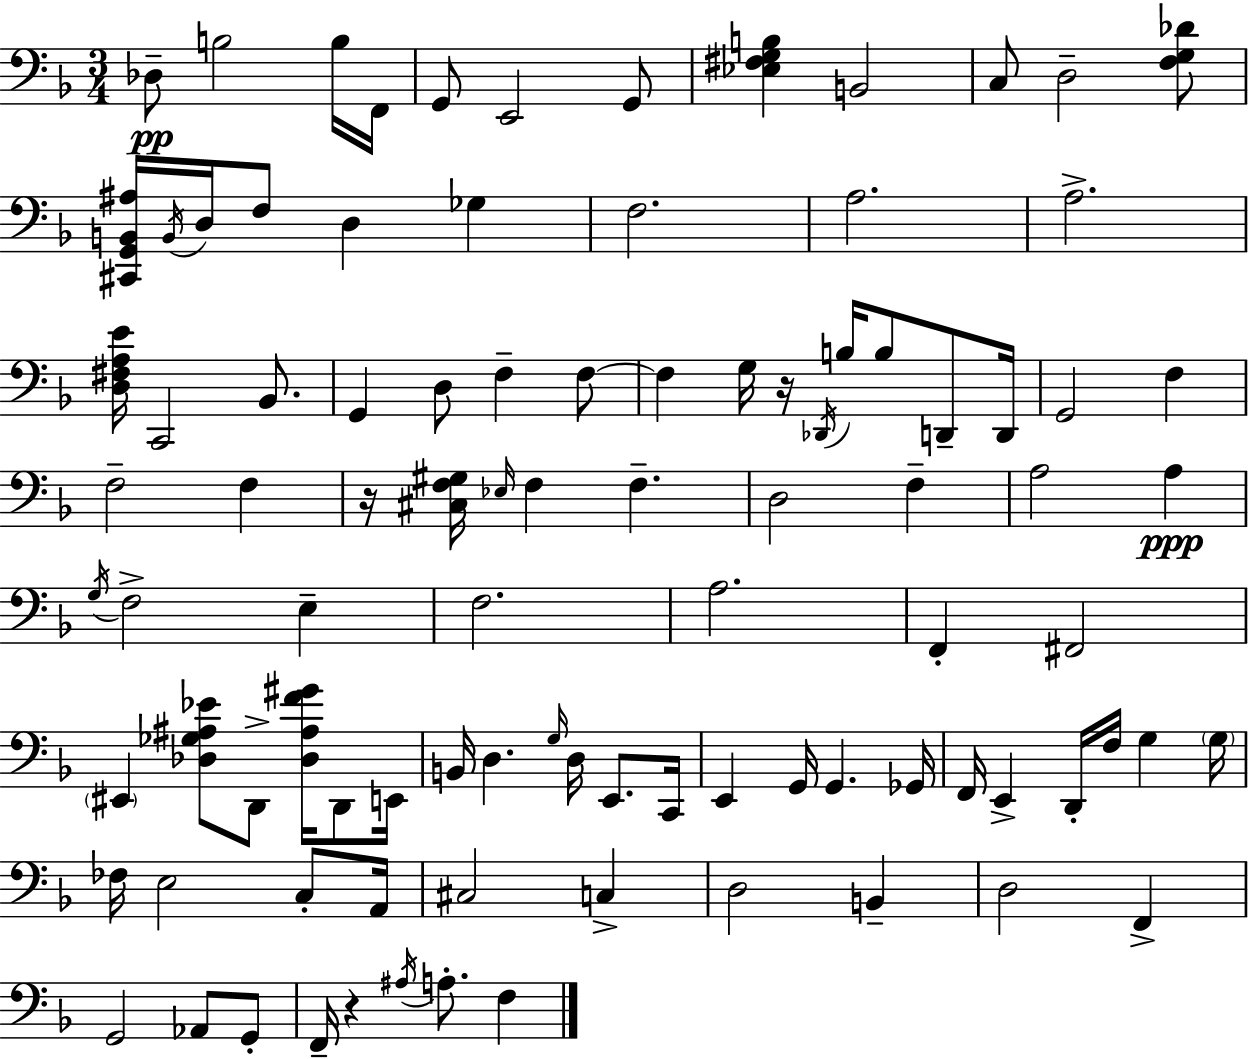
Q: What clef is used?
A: bass